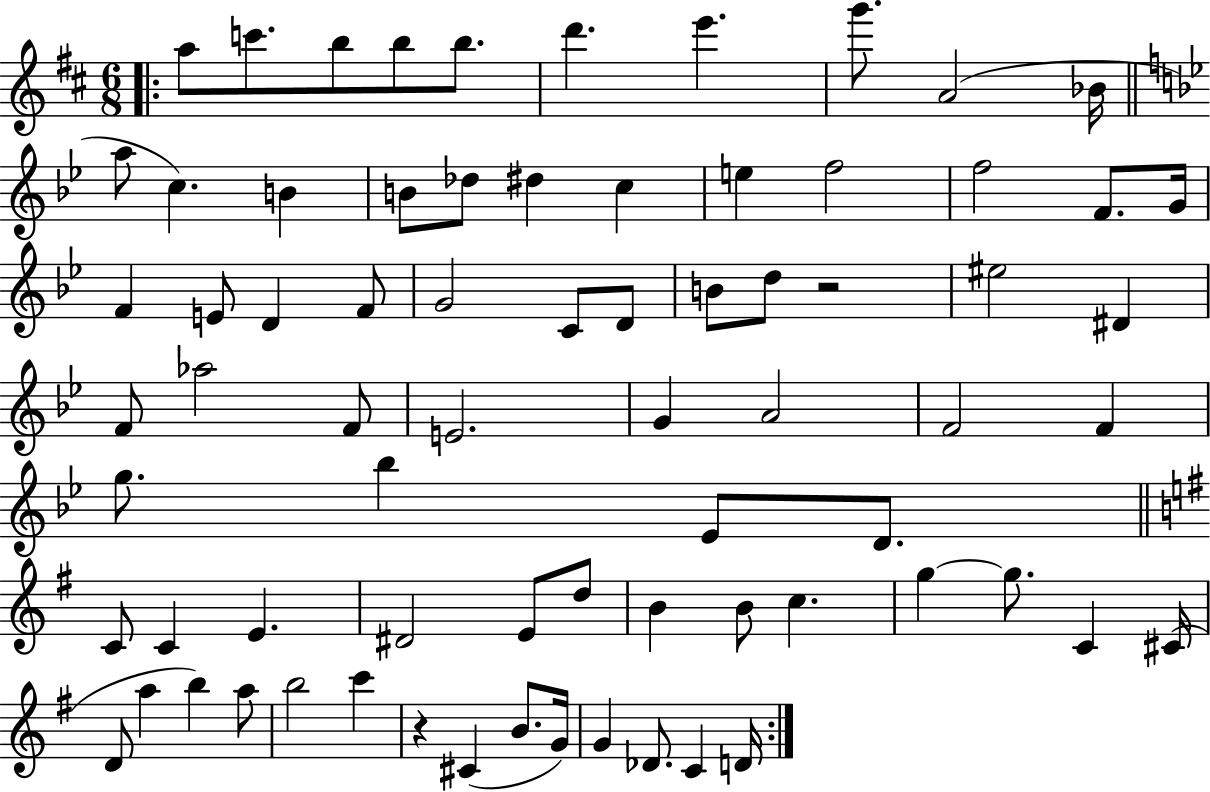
A5/e C6/e. B5/e B5/e B5/e. D6/q. E6/q. G6/e. A4/h Bb4/s A5/e C5/q. B4/q B4/e Db5/e D#5/q C5/q E5/q F5/h F5/h F4/e. G4/s F4/q E4/e D4/q F4/e G4/h C4/e D4/e B4/e D5/e R/h E#5/h D#4/q F4/e Ab5/h F4/e E4/h. G4/q A4/h F4/h F4/q G5/e. Bb5/q Eb4/e D4/e. C4/e C4/q E4/q. D#4/h E4/e D5/e B4/q B4/e C5/q. G5/q G5/e. C4/q C#4/s D4/e A5/q B5/q A5/e B5/h C6/q R/q C#4/q B4/e. G4/s G4/q Db4/e. C4/q D4/s